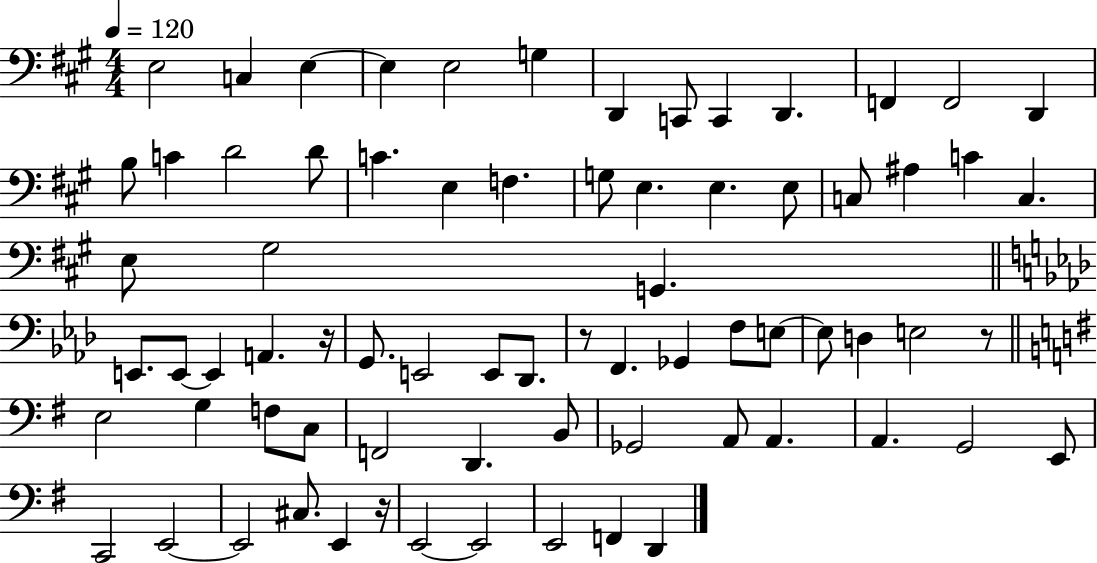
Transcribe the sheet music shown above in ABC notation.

X:1
T:
M:4/4
L:1/8
Q:1/4=120
K:A clef=bass
E,4 =C,2 E,2- | E,2 E,4 =G,2 | D,,2 =C,, =C,,2 D,,3 | =F,,2 =F,,4 D,,2 |
B, =C2 D4 D | =C3 E,2 =F,3 | =G, E,3 E,3 E, | =C, ^A,2 =C2 =C,3 |
E, G,4 =G,,3 ||
K:Fm clef=bass
=E,,3/2 =E,,- =E,,2 =A,,3 z/2 | G,,3/2 =E,,4 =E,, D,,3/2 | z F,,3 _G,,2 F, =E,- | =E, =D,2 =E,4 z ||
K:Em clef=bass
E,4 G,2 =F, C, | =F,,4 D,,3 B,, | _G,,4 A,, A,,3 | A,,3 G,,4 E,, |
C,,4 E,,4- | E,,4 ^C,3/2 E,,2 z/2 | E,,4- E,,4 | E,,4 =F,,2 D,,2 |]